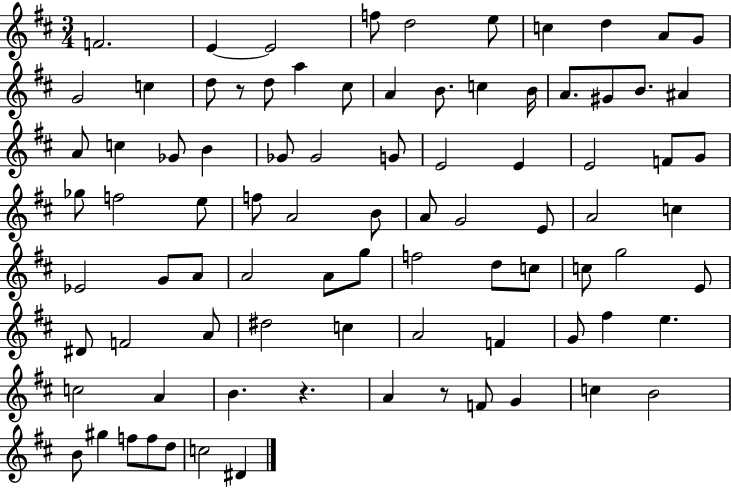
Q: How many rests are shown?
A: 3